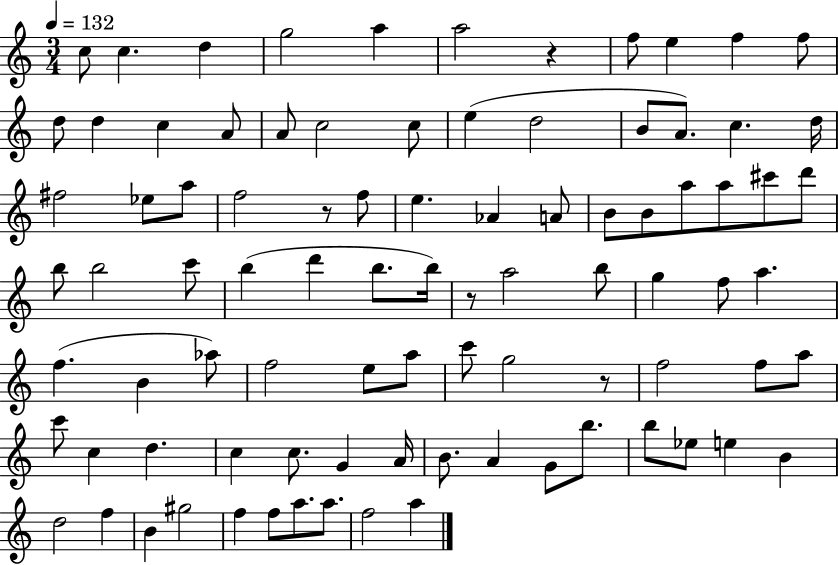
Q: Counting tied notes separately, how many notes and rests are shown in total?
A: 89